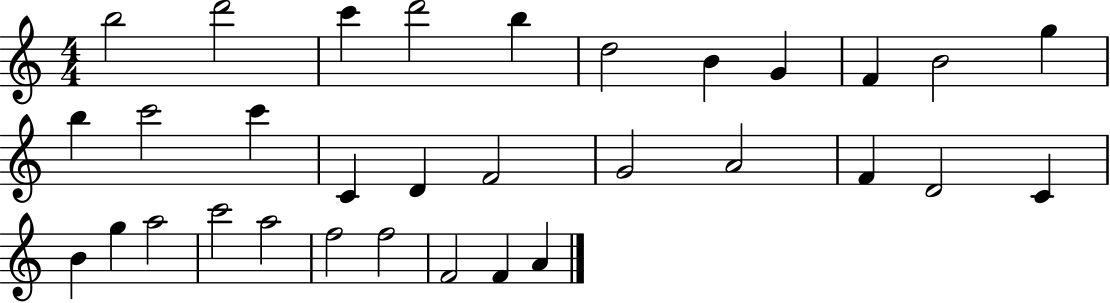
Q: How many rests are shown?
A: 0